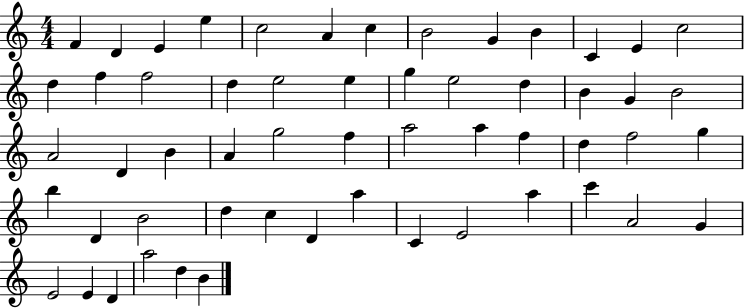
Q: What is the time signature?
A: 4/4